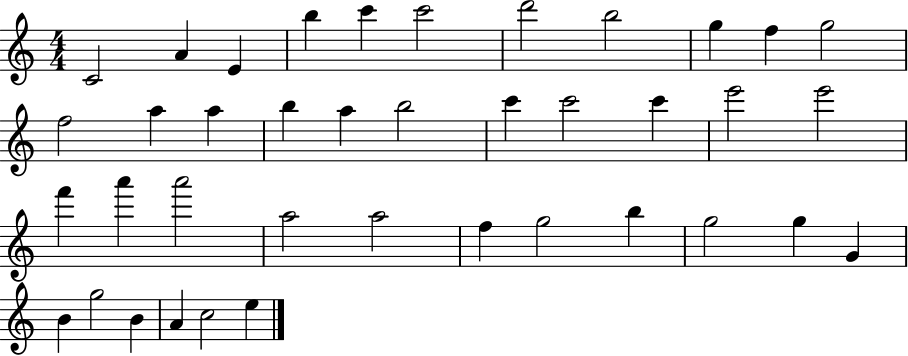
{
  \clef treble
  \numericTimeSignature
  \time 4/4
  \key c \major
  c'2 a'4 e'4 | b''4 c'''4 c'''2 | d'''2 b''2 | g''4 f''4 g''2 | \break f''2 a''4 a''4 | b''4 a''4 b''2 | c'''4 c'''2 c'''4 | e'''2 e'''2 | \break f'''4 a'''4 a'''2 | a''2 a''2 | f''4 g''2 b''4 | g''2 g''4 g'4 | \break b'4 g''2 b'4 | a'4 c''2 e''4 | \bar "|."
}